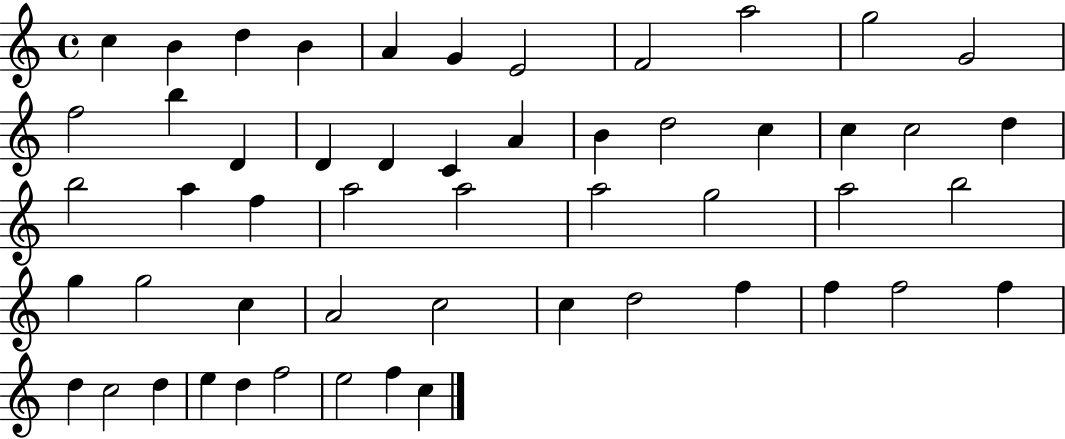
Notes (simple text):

C5/q B4/q D5/q B4/q A4/q G4/q E4/h F4/h A5/h G5/h G4/h F5/h B5/q D4/q D4/q D4/q C4/q A4/q B4/q D5/h C5/q C5/q C5/h D5/q B5/h A5/q F5/q A5/h A5/h A5/h G5/h A5/h B5/h G5/q G5/h C5/q A4/h C5/h C5/q D5/h F5/q F5/q F5/h F5/q D5/q C5/h D5/q E5/q D5/q F5/h E5/h F5/q C5/q